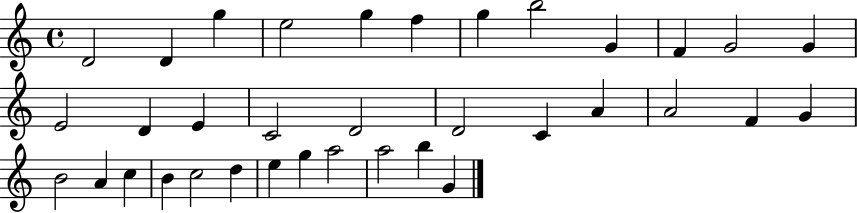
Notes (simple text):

D4/h D4/q G5/q E5/h G5/q F5/q G5/q B5/h G4/q F4/q G4/h G4/q E4/h D4/q E4/q C4/h D4/h D4/h C4/q A4/q A4/h F4/q G4/q B4/h A4/q C5/q B4/q C5/h D5/q E5/q G5/q A5/h A5/h B5/q G4/q